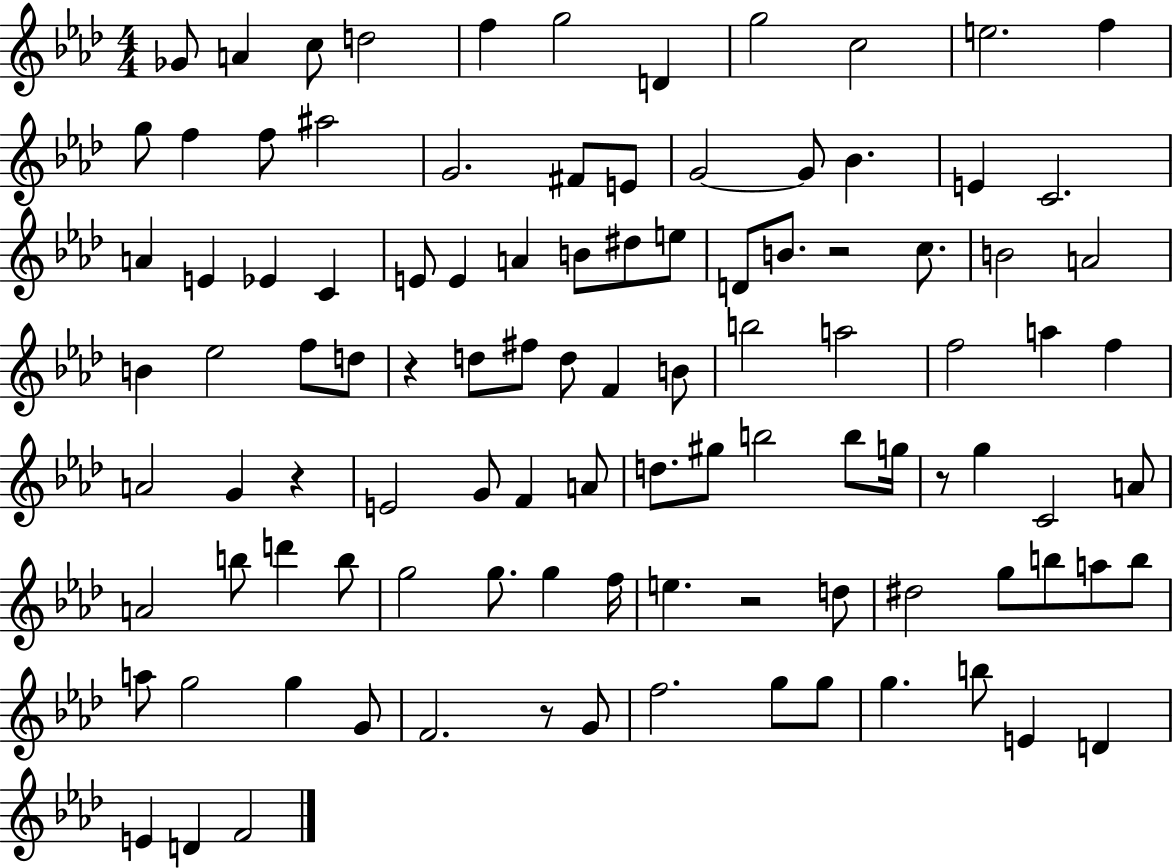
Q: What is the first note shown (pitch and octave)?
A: Gb4